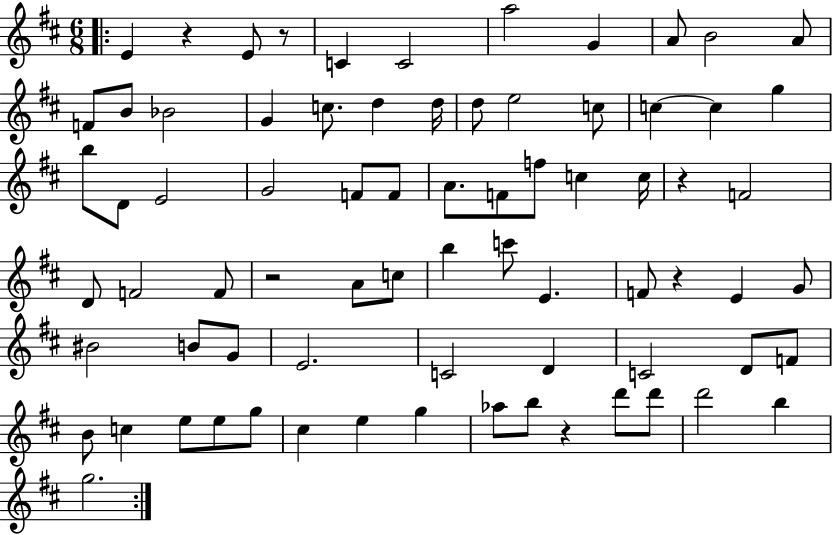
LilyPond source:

{
  \clef treble
  \numericTimeSignature
  \time 6/8
  \key d \major
  \repeat volta 2 { \bar ".|:" e'4 r4 e'8 r8 | c'4 c'2 | a''2 g'4 | a'8 b'2 a'8 | \break f'8 b'8 bes'2 | g'4 c''8. d''4 d''16 | d''8 e''2 c''8 | c''4~ c''4 g''4 | \break b''8 d'8 e'2 | g'2 f'8 f'8 | a'8. f'8 f''8 c''4 c''16 | r4 f'2 | \break d'8 f'2 f'8 | r2 a'8 c''8 | b''4 c'''8 e'4. | f'8 r4 e'4 g'8 | \break bis'2 b'8 g'8 | e'2. | c'2 d'4 | c'2 d'8 f'8 | \break b'8 c''4 e''8 e''8 g''8 | cis''4 e''4 g''4 | aes''8 b''8 r4 d'''8 d'''8 | d'''2 b''4 | \break g''2. | }
}